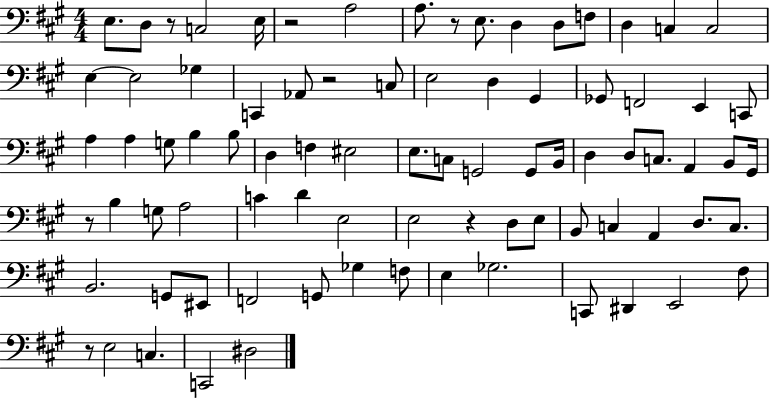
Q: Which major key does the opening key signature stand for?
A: A major